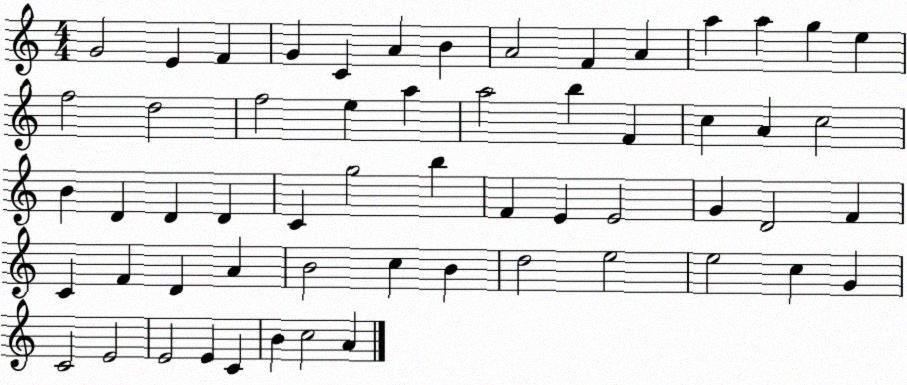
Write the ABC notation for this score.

X:1
T:
M:4/4
L:1/8
K:C
G4 E2 F2 | G2 C2 A2 B2 | A4 F2 A2 | a2 a2 g2 e2 |
f4 d4 | f4 e2 a2 | a4 b2 F2 | c2 A2 c4 |
B2 D2 D2 D2 | C2 g4 b2 | F2 E2 E4 | G2 D4 F2 |
C2 F2 D2 A2 | B4 c2 B2 | d4 e4 | e4 c2 G2 |
C4 E4 | E4 E2 C2 | B2 c4 A2 |]